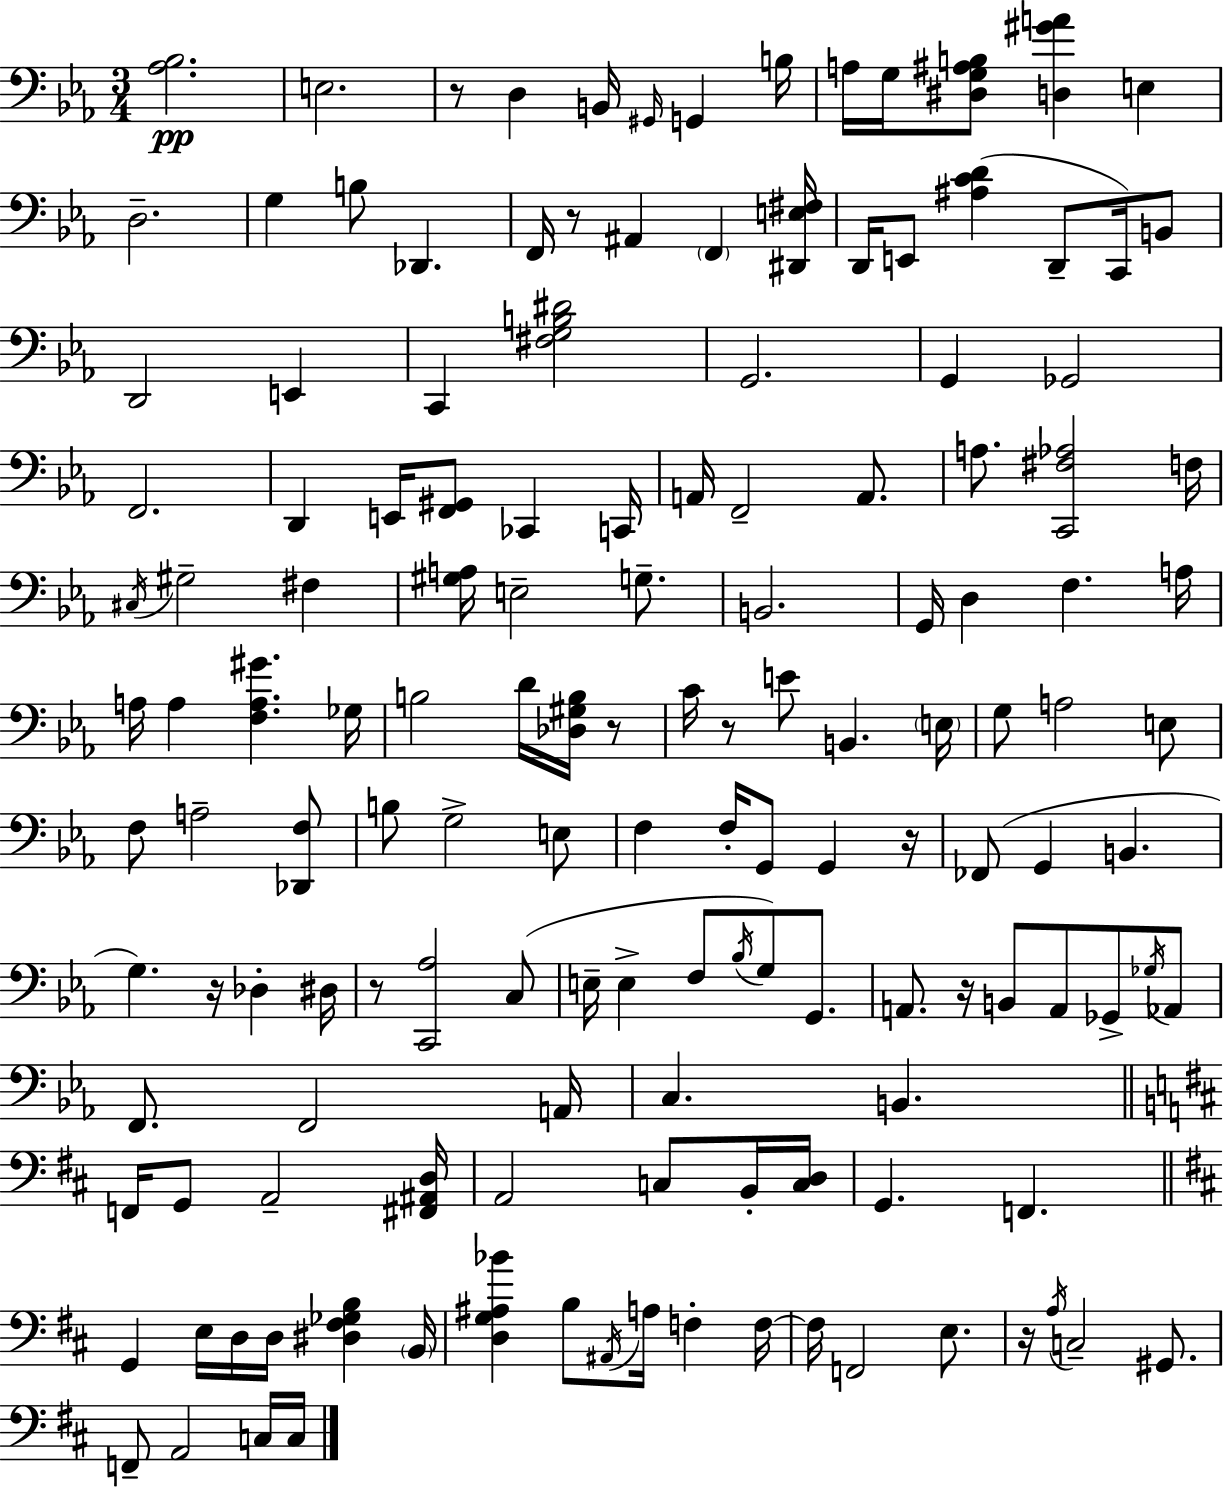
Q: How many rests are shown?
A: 9